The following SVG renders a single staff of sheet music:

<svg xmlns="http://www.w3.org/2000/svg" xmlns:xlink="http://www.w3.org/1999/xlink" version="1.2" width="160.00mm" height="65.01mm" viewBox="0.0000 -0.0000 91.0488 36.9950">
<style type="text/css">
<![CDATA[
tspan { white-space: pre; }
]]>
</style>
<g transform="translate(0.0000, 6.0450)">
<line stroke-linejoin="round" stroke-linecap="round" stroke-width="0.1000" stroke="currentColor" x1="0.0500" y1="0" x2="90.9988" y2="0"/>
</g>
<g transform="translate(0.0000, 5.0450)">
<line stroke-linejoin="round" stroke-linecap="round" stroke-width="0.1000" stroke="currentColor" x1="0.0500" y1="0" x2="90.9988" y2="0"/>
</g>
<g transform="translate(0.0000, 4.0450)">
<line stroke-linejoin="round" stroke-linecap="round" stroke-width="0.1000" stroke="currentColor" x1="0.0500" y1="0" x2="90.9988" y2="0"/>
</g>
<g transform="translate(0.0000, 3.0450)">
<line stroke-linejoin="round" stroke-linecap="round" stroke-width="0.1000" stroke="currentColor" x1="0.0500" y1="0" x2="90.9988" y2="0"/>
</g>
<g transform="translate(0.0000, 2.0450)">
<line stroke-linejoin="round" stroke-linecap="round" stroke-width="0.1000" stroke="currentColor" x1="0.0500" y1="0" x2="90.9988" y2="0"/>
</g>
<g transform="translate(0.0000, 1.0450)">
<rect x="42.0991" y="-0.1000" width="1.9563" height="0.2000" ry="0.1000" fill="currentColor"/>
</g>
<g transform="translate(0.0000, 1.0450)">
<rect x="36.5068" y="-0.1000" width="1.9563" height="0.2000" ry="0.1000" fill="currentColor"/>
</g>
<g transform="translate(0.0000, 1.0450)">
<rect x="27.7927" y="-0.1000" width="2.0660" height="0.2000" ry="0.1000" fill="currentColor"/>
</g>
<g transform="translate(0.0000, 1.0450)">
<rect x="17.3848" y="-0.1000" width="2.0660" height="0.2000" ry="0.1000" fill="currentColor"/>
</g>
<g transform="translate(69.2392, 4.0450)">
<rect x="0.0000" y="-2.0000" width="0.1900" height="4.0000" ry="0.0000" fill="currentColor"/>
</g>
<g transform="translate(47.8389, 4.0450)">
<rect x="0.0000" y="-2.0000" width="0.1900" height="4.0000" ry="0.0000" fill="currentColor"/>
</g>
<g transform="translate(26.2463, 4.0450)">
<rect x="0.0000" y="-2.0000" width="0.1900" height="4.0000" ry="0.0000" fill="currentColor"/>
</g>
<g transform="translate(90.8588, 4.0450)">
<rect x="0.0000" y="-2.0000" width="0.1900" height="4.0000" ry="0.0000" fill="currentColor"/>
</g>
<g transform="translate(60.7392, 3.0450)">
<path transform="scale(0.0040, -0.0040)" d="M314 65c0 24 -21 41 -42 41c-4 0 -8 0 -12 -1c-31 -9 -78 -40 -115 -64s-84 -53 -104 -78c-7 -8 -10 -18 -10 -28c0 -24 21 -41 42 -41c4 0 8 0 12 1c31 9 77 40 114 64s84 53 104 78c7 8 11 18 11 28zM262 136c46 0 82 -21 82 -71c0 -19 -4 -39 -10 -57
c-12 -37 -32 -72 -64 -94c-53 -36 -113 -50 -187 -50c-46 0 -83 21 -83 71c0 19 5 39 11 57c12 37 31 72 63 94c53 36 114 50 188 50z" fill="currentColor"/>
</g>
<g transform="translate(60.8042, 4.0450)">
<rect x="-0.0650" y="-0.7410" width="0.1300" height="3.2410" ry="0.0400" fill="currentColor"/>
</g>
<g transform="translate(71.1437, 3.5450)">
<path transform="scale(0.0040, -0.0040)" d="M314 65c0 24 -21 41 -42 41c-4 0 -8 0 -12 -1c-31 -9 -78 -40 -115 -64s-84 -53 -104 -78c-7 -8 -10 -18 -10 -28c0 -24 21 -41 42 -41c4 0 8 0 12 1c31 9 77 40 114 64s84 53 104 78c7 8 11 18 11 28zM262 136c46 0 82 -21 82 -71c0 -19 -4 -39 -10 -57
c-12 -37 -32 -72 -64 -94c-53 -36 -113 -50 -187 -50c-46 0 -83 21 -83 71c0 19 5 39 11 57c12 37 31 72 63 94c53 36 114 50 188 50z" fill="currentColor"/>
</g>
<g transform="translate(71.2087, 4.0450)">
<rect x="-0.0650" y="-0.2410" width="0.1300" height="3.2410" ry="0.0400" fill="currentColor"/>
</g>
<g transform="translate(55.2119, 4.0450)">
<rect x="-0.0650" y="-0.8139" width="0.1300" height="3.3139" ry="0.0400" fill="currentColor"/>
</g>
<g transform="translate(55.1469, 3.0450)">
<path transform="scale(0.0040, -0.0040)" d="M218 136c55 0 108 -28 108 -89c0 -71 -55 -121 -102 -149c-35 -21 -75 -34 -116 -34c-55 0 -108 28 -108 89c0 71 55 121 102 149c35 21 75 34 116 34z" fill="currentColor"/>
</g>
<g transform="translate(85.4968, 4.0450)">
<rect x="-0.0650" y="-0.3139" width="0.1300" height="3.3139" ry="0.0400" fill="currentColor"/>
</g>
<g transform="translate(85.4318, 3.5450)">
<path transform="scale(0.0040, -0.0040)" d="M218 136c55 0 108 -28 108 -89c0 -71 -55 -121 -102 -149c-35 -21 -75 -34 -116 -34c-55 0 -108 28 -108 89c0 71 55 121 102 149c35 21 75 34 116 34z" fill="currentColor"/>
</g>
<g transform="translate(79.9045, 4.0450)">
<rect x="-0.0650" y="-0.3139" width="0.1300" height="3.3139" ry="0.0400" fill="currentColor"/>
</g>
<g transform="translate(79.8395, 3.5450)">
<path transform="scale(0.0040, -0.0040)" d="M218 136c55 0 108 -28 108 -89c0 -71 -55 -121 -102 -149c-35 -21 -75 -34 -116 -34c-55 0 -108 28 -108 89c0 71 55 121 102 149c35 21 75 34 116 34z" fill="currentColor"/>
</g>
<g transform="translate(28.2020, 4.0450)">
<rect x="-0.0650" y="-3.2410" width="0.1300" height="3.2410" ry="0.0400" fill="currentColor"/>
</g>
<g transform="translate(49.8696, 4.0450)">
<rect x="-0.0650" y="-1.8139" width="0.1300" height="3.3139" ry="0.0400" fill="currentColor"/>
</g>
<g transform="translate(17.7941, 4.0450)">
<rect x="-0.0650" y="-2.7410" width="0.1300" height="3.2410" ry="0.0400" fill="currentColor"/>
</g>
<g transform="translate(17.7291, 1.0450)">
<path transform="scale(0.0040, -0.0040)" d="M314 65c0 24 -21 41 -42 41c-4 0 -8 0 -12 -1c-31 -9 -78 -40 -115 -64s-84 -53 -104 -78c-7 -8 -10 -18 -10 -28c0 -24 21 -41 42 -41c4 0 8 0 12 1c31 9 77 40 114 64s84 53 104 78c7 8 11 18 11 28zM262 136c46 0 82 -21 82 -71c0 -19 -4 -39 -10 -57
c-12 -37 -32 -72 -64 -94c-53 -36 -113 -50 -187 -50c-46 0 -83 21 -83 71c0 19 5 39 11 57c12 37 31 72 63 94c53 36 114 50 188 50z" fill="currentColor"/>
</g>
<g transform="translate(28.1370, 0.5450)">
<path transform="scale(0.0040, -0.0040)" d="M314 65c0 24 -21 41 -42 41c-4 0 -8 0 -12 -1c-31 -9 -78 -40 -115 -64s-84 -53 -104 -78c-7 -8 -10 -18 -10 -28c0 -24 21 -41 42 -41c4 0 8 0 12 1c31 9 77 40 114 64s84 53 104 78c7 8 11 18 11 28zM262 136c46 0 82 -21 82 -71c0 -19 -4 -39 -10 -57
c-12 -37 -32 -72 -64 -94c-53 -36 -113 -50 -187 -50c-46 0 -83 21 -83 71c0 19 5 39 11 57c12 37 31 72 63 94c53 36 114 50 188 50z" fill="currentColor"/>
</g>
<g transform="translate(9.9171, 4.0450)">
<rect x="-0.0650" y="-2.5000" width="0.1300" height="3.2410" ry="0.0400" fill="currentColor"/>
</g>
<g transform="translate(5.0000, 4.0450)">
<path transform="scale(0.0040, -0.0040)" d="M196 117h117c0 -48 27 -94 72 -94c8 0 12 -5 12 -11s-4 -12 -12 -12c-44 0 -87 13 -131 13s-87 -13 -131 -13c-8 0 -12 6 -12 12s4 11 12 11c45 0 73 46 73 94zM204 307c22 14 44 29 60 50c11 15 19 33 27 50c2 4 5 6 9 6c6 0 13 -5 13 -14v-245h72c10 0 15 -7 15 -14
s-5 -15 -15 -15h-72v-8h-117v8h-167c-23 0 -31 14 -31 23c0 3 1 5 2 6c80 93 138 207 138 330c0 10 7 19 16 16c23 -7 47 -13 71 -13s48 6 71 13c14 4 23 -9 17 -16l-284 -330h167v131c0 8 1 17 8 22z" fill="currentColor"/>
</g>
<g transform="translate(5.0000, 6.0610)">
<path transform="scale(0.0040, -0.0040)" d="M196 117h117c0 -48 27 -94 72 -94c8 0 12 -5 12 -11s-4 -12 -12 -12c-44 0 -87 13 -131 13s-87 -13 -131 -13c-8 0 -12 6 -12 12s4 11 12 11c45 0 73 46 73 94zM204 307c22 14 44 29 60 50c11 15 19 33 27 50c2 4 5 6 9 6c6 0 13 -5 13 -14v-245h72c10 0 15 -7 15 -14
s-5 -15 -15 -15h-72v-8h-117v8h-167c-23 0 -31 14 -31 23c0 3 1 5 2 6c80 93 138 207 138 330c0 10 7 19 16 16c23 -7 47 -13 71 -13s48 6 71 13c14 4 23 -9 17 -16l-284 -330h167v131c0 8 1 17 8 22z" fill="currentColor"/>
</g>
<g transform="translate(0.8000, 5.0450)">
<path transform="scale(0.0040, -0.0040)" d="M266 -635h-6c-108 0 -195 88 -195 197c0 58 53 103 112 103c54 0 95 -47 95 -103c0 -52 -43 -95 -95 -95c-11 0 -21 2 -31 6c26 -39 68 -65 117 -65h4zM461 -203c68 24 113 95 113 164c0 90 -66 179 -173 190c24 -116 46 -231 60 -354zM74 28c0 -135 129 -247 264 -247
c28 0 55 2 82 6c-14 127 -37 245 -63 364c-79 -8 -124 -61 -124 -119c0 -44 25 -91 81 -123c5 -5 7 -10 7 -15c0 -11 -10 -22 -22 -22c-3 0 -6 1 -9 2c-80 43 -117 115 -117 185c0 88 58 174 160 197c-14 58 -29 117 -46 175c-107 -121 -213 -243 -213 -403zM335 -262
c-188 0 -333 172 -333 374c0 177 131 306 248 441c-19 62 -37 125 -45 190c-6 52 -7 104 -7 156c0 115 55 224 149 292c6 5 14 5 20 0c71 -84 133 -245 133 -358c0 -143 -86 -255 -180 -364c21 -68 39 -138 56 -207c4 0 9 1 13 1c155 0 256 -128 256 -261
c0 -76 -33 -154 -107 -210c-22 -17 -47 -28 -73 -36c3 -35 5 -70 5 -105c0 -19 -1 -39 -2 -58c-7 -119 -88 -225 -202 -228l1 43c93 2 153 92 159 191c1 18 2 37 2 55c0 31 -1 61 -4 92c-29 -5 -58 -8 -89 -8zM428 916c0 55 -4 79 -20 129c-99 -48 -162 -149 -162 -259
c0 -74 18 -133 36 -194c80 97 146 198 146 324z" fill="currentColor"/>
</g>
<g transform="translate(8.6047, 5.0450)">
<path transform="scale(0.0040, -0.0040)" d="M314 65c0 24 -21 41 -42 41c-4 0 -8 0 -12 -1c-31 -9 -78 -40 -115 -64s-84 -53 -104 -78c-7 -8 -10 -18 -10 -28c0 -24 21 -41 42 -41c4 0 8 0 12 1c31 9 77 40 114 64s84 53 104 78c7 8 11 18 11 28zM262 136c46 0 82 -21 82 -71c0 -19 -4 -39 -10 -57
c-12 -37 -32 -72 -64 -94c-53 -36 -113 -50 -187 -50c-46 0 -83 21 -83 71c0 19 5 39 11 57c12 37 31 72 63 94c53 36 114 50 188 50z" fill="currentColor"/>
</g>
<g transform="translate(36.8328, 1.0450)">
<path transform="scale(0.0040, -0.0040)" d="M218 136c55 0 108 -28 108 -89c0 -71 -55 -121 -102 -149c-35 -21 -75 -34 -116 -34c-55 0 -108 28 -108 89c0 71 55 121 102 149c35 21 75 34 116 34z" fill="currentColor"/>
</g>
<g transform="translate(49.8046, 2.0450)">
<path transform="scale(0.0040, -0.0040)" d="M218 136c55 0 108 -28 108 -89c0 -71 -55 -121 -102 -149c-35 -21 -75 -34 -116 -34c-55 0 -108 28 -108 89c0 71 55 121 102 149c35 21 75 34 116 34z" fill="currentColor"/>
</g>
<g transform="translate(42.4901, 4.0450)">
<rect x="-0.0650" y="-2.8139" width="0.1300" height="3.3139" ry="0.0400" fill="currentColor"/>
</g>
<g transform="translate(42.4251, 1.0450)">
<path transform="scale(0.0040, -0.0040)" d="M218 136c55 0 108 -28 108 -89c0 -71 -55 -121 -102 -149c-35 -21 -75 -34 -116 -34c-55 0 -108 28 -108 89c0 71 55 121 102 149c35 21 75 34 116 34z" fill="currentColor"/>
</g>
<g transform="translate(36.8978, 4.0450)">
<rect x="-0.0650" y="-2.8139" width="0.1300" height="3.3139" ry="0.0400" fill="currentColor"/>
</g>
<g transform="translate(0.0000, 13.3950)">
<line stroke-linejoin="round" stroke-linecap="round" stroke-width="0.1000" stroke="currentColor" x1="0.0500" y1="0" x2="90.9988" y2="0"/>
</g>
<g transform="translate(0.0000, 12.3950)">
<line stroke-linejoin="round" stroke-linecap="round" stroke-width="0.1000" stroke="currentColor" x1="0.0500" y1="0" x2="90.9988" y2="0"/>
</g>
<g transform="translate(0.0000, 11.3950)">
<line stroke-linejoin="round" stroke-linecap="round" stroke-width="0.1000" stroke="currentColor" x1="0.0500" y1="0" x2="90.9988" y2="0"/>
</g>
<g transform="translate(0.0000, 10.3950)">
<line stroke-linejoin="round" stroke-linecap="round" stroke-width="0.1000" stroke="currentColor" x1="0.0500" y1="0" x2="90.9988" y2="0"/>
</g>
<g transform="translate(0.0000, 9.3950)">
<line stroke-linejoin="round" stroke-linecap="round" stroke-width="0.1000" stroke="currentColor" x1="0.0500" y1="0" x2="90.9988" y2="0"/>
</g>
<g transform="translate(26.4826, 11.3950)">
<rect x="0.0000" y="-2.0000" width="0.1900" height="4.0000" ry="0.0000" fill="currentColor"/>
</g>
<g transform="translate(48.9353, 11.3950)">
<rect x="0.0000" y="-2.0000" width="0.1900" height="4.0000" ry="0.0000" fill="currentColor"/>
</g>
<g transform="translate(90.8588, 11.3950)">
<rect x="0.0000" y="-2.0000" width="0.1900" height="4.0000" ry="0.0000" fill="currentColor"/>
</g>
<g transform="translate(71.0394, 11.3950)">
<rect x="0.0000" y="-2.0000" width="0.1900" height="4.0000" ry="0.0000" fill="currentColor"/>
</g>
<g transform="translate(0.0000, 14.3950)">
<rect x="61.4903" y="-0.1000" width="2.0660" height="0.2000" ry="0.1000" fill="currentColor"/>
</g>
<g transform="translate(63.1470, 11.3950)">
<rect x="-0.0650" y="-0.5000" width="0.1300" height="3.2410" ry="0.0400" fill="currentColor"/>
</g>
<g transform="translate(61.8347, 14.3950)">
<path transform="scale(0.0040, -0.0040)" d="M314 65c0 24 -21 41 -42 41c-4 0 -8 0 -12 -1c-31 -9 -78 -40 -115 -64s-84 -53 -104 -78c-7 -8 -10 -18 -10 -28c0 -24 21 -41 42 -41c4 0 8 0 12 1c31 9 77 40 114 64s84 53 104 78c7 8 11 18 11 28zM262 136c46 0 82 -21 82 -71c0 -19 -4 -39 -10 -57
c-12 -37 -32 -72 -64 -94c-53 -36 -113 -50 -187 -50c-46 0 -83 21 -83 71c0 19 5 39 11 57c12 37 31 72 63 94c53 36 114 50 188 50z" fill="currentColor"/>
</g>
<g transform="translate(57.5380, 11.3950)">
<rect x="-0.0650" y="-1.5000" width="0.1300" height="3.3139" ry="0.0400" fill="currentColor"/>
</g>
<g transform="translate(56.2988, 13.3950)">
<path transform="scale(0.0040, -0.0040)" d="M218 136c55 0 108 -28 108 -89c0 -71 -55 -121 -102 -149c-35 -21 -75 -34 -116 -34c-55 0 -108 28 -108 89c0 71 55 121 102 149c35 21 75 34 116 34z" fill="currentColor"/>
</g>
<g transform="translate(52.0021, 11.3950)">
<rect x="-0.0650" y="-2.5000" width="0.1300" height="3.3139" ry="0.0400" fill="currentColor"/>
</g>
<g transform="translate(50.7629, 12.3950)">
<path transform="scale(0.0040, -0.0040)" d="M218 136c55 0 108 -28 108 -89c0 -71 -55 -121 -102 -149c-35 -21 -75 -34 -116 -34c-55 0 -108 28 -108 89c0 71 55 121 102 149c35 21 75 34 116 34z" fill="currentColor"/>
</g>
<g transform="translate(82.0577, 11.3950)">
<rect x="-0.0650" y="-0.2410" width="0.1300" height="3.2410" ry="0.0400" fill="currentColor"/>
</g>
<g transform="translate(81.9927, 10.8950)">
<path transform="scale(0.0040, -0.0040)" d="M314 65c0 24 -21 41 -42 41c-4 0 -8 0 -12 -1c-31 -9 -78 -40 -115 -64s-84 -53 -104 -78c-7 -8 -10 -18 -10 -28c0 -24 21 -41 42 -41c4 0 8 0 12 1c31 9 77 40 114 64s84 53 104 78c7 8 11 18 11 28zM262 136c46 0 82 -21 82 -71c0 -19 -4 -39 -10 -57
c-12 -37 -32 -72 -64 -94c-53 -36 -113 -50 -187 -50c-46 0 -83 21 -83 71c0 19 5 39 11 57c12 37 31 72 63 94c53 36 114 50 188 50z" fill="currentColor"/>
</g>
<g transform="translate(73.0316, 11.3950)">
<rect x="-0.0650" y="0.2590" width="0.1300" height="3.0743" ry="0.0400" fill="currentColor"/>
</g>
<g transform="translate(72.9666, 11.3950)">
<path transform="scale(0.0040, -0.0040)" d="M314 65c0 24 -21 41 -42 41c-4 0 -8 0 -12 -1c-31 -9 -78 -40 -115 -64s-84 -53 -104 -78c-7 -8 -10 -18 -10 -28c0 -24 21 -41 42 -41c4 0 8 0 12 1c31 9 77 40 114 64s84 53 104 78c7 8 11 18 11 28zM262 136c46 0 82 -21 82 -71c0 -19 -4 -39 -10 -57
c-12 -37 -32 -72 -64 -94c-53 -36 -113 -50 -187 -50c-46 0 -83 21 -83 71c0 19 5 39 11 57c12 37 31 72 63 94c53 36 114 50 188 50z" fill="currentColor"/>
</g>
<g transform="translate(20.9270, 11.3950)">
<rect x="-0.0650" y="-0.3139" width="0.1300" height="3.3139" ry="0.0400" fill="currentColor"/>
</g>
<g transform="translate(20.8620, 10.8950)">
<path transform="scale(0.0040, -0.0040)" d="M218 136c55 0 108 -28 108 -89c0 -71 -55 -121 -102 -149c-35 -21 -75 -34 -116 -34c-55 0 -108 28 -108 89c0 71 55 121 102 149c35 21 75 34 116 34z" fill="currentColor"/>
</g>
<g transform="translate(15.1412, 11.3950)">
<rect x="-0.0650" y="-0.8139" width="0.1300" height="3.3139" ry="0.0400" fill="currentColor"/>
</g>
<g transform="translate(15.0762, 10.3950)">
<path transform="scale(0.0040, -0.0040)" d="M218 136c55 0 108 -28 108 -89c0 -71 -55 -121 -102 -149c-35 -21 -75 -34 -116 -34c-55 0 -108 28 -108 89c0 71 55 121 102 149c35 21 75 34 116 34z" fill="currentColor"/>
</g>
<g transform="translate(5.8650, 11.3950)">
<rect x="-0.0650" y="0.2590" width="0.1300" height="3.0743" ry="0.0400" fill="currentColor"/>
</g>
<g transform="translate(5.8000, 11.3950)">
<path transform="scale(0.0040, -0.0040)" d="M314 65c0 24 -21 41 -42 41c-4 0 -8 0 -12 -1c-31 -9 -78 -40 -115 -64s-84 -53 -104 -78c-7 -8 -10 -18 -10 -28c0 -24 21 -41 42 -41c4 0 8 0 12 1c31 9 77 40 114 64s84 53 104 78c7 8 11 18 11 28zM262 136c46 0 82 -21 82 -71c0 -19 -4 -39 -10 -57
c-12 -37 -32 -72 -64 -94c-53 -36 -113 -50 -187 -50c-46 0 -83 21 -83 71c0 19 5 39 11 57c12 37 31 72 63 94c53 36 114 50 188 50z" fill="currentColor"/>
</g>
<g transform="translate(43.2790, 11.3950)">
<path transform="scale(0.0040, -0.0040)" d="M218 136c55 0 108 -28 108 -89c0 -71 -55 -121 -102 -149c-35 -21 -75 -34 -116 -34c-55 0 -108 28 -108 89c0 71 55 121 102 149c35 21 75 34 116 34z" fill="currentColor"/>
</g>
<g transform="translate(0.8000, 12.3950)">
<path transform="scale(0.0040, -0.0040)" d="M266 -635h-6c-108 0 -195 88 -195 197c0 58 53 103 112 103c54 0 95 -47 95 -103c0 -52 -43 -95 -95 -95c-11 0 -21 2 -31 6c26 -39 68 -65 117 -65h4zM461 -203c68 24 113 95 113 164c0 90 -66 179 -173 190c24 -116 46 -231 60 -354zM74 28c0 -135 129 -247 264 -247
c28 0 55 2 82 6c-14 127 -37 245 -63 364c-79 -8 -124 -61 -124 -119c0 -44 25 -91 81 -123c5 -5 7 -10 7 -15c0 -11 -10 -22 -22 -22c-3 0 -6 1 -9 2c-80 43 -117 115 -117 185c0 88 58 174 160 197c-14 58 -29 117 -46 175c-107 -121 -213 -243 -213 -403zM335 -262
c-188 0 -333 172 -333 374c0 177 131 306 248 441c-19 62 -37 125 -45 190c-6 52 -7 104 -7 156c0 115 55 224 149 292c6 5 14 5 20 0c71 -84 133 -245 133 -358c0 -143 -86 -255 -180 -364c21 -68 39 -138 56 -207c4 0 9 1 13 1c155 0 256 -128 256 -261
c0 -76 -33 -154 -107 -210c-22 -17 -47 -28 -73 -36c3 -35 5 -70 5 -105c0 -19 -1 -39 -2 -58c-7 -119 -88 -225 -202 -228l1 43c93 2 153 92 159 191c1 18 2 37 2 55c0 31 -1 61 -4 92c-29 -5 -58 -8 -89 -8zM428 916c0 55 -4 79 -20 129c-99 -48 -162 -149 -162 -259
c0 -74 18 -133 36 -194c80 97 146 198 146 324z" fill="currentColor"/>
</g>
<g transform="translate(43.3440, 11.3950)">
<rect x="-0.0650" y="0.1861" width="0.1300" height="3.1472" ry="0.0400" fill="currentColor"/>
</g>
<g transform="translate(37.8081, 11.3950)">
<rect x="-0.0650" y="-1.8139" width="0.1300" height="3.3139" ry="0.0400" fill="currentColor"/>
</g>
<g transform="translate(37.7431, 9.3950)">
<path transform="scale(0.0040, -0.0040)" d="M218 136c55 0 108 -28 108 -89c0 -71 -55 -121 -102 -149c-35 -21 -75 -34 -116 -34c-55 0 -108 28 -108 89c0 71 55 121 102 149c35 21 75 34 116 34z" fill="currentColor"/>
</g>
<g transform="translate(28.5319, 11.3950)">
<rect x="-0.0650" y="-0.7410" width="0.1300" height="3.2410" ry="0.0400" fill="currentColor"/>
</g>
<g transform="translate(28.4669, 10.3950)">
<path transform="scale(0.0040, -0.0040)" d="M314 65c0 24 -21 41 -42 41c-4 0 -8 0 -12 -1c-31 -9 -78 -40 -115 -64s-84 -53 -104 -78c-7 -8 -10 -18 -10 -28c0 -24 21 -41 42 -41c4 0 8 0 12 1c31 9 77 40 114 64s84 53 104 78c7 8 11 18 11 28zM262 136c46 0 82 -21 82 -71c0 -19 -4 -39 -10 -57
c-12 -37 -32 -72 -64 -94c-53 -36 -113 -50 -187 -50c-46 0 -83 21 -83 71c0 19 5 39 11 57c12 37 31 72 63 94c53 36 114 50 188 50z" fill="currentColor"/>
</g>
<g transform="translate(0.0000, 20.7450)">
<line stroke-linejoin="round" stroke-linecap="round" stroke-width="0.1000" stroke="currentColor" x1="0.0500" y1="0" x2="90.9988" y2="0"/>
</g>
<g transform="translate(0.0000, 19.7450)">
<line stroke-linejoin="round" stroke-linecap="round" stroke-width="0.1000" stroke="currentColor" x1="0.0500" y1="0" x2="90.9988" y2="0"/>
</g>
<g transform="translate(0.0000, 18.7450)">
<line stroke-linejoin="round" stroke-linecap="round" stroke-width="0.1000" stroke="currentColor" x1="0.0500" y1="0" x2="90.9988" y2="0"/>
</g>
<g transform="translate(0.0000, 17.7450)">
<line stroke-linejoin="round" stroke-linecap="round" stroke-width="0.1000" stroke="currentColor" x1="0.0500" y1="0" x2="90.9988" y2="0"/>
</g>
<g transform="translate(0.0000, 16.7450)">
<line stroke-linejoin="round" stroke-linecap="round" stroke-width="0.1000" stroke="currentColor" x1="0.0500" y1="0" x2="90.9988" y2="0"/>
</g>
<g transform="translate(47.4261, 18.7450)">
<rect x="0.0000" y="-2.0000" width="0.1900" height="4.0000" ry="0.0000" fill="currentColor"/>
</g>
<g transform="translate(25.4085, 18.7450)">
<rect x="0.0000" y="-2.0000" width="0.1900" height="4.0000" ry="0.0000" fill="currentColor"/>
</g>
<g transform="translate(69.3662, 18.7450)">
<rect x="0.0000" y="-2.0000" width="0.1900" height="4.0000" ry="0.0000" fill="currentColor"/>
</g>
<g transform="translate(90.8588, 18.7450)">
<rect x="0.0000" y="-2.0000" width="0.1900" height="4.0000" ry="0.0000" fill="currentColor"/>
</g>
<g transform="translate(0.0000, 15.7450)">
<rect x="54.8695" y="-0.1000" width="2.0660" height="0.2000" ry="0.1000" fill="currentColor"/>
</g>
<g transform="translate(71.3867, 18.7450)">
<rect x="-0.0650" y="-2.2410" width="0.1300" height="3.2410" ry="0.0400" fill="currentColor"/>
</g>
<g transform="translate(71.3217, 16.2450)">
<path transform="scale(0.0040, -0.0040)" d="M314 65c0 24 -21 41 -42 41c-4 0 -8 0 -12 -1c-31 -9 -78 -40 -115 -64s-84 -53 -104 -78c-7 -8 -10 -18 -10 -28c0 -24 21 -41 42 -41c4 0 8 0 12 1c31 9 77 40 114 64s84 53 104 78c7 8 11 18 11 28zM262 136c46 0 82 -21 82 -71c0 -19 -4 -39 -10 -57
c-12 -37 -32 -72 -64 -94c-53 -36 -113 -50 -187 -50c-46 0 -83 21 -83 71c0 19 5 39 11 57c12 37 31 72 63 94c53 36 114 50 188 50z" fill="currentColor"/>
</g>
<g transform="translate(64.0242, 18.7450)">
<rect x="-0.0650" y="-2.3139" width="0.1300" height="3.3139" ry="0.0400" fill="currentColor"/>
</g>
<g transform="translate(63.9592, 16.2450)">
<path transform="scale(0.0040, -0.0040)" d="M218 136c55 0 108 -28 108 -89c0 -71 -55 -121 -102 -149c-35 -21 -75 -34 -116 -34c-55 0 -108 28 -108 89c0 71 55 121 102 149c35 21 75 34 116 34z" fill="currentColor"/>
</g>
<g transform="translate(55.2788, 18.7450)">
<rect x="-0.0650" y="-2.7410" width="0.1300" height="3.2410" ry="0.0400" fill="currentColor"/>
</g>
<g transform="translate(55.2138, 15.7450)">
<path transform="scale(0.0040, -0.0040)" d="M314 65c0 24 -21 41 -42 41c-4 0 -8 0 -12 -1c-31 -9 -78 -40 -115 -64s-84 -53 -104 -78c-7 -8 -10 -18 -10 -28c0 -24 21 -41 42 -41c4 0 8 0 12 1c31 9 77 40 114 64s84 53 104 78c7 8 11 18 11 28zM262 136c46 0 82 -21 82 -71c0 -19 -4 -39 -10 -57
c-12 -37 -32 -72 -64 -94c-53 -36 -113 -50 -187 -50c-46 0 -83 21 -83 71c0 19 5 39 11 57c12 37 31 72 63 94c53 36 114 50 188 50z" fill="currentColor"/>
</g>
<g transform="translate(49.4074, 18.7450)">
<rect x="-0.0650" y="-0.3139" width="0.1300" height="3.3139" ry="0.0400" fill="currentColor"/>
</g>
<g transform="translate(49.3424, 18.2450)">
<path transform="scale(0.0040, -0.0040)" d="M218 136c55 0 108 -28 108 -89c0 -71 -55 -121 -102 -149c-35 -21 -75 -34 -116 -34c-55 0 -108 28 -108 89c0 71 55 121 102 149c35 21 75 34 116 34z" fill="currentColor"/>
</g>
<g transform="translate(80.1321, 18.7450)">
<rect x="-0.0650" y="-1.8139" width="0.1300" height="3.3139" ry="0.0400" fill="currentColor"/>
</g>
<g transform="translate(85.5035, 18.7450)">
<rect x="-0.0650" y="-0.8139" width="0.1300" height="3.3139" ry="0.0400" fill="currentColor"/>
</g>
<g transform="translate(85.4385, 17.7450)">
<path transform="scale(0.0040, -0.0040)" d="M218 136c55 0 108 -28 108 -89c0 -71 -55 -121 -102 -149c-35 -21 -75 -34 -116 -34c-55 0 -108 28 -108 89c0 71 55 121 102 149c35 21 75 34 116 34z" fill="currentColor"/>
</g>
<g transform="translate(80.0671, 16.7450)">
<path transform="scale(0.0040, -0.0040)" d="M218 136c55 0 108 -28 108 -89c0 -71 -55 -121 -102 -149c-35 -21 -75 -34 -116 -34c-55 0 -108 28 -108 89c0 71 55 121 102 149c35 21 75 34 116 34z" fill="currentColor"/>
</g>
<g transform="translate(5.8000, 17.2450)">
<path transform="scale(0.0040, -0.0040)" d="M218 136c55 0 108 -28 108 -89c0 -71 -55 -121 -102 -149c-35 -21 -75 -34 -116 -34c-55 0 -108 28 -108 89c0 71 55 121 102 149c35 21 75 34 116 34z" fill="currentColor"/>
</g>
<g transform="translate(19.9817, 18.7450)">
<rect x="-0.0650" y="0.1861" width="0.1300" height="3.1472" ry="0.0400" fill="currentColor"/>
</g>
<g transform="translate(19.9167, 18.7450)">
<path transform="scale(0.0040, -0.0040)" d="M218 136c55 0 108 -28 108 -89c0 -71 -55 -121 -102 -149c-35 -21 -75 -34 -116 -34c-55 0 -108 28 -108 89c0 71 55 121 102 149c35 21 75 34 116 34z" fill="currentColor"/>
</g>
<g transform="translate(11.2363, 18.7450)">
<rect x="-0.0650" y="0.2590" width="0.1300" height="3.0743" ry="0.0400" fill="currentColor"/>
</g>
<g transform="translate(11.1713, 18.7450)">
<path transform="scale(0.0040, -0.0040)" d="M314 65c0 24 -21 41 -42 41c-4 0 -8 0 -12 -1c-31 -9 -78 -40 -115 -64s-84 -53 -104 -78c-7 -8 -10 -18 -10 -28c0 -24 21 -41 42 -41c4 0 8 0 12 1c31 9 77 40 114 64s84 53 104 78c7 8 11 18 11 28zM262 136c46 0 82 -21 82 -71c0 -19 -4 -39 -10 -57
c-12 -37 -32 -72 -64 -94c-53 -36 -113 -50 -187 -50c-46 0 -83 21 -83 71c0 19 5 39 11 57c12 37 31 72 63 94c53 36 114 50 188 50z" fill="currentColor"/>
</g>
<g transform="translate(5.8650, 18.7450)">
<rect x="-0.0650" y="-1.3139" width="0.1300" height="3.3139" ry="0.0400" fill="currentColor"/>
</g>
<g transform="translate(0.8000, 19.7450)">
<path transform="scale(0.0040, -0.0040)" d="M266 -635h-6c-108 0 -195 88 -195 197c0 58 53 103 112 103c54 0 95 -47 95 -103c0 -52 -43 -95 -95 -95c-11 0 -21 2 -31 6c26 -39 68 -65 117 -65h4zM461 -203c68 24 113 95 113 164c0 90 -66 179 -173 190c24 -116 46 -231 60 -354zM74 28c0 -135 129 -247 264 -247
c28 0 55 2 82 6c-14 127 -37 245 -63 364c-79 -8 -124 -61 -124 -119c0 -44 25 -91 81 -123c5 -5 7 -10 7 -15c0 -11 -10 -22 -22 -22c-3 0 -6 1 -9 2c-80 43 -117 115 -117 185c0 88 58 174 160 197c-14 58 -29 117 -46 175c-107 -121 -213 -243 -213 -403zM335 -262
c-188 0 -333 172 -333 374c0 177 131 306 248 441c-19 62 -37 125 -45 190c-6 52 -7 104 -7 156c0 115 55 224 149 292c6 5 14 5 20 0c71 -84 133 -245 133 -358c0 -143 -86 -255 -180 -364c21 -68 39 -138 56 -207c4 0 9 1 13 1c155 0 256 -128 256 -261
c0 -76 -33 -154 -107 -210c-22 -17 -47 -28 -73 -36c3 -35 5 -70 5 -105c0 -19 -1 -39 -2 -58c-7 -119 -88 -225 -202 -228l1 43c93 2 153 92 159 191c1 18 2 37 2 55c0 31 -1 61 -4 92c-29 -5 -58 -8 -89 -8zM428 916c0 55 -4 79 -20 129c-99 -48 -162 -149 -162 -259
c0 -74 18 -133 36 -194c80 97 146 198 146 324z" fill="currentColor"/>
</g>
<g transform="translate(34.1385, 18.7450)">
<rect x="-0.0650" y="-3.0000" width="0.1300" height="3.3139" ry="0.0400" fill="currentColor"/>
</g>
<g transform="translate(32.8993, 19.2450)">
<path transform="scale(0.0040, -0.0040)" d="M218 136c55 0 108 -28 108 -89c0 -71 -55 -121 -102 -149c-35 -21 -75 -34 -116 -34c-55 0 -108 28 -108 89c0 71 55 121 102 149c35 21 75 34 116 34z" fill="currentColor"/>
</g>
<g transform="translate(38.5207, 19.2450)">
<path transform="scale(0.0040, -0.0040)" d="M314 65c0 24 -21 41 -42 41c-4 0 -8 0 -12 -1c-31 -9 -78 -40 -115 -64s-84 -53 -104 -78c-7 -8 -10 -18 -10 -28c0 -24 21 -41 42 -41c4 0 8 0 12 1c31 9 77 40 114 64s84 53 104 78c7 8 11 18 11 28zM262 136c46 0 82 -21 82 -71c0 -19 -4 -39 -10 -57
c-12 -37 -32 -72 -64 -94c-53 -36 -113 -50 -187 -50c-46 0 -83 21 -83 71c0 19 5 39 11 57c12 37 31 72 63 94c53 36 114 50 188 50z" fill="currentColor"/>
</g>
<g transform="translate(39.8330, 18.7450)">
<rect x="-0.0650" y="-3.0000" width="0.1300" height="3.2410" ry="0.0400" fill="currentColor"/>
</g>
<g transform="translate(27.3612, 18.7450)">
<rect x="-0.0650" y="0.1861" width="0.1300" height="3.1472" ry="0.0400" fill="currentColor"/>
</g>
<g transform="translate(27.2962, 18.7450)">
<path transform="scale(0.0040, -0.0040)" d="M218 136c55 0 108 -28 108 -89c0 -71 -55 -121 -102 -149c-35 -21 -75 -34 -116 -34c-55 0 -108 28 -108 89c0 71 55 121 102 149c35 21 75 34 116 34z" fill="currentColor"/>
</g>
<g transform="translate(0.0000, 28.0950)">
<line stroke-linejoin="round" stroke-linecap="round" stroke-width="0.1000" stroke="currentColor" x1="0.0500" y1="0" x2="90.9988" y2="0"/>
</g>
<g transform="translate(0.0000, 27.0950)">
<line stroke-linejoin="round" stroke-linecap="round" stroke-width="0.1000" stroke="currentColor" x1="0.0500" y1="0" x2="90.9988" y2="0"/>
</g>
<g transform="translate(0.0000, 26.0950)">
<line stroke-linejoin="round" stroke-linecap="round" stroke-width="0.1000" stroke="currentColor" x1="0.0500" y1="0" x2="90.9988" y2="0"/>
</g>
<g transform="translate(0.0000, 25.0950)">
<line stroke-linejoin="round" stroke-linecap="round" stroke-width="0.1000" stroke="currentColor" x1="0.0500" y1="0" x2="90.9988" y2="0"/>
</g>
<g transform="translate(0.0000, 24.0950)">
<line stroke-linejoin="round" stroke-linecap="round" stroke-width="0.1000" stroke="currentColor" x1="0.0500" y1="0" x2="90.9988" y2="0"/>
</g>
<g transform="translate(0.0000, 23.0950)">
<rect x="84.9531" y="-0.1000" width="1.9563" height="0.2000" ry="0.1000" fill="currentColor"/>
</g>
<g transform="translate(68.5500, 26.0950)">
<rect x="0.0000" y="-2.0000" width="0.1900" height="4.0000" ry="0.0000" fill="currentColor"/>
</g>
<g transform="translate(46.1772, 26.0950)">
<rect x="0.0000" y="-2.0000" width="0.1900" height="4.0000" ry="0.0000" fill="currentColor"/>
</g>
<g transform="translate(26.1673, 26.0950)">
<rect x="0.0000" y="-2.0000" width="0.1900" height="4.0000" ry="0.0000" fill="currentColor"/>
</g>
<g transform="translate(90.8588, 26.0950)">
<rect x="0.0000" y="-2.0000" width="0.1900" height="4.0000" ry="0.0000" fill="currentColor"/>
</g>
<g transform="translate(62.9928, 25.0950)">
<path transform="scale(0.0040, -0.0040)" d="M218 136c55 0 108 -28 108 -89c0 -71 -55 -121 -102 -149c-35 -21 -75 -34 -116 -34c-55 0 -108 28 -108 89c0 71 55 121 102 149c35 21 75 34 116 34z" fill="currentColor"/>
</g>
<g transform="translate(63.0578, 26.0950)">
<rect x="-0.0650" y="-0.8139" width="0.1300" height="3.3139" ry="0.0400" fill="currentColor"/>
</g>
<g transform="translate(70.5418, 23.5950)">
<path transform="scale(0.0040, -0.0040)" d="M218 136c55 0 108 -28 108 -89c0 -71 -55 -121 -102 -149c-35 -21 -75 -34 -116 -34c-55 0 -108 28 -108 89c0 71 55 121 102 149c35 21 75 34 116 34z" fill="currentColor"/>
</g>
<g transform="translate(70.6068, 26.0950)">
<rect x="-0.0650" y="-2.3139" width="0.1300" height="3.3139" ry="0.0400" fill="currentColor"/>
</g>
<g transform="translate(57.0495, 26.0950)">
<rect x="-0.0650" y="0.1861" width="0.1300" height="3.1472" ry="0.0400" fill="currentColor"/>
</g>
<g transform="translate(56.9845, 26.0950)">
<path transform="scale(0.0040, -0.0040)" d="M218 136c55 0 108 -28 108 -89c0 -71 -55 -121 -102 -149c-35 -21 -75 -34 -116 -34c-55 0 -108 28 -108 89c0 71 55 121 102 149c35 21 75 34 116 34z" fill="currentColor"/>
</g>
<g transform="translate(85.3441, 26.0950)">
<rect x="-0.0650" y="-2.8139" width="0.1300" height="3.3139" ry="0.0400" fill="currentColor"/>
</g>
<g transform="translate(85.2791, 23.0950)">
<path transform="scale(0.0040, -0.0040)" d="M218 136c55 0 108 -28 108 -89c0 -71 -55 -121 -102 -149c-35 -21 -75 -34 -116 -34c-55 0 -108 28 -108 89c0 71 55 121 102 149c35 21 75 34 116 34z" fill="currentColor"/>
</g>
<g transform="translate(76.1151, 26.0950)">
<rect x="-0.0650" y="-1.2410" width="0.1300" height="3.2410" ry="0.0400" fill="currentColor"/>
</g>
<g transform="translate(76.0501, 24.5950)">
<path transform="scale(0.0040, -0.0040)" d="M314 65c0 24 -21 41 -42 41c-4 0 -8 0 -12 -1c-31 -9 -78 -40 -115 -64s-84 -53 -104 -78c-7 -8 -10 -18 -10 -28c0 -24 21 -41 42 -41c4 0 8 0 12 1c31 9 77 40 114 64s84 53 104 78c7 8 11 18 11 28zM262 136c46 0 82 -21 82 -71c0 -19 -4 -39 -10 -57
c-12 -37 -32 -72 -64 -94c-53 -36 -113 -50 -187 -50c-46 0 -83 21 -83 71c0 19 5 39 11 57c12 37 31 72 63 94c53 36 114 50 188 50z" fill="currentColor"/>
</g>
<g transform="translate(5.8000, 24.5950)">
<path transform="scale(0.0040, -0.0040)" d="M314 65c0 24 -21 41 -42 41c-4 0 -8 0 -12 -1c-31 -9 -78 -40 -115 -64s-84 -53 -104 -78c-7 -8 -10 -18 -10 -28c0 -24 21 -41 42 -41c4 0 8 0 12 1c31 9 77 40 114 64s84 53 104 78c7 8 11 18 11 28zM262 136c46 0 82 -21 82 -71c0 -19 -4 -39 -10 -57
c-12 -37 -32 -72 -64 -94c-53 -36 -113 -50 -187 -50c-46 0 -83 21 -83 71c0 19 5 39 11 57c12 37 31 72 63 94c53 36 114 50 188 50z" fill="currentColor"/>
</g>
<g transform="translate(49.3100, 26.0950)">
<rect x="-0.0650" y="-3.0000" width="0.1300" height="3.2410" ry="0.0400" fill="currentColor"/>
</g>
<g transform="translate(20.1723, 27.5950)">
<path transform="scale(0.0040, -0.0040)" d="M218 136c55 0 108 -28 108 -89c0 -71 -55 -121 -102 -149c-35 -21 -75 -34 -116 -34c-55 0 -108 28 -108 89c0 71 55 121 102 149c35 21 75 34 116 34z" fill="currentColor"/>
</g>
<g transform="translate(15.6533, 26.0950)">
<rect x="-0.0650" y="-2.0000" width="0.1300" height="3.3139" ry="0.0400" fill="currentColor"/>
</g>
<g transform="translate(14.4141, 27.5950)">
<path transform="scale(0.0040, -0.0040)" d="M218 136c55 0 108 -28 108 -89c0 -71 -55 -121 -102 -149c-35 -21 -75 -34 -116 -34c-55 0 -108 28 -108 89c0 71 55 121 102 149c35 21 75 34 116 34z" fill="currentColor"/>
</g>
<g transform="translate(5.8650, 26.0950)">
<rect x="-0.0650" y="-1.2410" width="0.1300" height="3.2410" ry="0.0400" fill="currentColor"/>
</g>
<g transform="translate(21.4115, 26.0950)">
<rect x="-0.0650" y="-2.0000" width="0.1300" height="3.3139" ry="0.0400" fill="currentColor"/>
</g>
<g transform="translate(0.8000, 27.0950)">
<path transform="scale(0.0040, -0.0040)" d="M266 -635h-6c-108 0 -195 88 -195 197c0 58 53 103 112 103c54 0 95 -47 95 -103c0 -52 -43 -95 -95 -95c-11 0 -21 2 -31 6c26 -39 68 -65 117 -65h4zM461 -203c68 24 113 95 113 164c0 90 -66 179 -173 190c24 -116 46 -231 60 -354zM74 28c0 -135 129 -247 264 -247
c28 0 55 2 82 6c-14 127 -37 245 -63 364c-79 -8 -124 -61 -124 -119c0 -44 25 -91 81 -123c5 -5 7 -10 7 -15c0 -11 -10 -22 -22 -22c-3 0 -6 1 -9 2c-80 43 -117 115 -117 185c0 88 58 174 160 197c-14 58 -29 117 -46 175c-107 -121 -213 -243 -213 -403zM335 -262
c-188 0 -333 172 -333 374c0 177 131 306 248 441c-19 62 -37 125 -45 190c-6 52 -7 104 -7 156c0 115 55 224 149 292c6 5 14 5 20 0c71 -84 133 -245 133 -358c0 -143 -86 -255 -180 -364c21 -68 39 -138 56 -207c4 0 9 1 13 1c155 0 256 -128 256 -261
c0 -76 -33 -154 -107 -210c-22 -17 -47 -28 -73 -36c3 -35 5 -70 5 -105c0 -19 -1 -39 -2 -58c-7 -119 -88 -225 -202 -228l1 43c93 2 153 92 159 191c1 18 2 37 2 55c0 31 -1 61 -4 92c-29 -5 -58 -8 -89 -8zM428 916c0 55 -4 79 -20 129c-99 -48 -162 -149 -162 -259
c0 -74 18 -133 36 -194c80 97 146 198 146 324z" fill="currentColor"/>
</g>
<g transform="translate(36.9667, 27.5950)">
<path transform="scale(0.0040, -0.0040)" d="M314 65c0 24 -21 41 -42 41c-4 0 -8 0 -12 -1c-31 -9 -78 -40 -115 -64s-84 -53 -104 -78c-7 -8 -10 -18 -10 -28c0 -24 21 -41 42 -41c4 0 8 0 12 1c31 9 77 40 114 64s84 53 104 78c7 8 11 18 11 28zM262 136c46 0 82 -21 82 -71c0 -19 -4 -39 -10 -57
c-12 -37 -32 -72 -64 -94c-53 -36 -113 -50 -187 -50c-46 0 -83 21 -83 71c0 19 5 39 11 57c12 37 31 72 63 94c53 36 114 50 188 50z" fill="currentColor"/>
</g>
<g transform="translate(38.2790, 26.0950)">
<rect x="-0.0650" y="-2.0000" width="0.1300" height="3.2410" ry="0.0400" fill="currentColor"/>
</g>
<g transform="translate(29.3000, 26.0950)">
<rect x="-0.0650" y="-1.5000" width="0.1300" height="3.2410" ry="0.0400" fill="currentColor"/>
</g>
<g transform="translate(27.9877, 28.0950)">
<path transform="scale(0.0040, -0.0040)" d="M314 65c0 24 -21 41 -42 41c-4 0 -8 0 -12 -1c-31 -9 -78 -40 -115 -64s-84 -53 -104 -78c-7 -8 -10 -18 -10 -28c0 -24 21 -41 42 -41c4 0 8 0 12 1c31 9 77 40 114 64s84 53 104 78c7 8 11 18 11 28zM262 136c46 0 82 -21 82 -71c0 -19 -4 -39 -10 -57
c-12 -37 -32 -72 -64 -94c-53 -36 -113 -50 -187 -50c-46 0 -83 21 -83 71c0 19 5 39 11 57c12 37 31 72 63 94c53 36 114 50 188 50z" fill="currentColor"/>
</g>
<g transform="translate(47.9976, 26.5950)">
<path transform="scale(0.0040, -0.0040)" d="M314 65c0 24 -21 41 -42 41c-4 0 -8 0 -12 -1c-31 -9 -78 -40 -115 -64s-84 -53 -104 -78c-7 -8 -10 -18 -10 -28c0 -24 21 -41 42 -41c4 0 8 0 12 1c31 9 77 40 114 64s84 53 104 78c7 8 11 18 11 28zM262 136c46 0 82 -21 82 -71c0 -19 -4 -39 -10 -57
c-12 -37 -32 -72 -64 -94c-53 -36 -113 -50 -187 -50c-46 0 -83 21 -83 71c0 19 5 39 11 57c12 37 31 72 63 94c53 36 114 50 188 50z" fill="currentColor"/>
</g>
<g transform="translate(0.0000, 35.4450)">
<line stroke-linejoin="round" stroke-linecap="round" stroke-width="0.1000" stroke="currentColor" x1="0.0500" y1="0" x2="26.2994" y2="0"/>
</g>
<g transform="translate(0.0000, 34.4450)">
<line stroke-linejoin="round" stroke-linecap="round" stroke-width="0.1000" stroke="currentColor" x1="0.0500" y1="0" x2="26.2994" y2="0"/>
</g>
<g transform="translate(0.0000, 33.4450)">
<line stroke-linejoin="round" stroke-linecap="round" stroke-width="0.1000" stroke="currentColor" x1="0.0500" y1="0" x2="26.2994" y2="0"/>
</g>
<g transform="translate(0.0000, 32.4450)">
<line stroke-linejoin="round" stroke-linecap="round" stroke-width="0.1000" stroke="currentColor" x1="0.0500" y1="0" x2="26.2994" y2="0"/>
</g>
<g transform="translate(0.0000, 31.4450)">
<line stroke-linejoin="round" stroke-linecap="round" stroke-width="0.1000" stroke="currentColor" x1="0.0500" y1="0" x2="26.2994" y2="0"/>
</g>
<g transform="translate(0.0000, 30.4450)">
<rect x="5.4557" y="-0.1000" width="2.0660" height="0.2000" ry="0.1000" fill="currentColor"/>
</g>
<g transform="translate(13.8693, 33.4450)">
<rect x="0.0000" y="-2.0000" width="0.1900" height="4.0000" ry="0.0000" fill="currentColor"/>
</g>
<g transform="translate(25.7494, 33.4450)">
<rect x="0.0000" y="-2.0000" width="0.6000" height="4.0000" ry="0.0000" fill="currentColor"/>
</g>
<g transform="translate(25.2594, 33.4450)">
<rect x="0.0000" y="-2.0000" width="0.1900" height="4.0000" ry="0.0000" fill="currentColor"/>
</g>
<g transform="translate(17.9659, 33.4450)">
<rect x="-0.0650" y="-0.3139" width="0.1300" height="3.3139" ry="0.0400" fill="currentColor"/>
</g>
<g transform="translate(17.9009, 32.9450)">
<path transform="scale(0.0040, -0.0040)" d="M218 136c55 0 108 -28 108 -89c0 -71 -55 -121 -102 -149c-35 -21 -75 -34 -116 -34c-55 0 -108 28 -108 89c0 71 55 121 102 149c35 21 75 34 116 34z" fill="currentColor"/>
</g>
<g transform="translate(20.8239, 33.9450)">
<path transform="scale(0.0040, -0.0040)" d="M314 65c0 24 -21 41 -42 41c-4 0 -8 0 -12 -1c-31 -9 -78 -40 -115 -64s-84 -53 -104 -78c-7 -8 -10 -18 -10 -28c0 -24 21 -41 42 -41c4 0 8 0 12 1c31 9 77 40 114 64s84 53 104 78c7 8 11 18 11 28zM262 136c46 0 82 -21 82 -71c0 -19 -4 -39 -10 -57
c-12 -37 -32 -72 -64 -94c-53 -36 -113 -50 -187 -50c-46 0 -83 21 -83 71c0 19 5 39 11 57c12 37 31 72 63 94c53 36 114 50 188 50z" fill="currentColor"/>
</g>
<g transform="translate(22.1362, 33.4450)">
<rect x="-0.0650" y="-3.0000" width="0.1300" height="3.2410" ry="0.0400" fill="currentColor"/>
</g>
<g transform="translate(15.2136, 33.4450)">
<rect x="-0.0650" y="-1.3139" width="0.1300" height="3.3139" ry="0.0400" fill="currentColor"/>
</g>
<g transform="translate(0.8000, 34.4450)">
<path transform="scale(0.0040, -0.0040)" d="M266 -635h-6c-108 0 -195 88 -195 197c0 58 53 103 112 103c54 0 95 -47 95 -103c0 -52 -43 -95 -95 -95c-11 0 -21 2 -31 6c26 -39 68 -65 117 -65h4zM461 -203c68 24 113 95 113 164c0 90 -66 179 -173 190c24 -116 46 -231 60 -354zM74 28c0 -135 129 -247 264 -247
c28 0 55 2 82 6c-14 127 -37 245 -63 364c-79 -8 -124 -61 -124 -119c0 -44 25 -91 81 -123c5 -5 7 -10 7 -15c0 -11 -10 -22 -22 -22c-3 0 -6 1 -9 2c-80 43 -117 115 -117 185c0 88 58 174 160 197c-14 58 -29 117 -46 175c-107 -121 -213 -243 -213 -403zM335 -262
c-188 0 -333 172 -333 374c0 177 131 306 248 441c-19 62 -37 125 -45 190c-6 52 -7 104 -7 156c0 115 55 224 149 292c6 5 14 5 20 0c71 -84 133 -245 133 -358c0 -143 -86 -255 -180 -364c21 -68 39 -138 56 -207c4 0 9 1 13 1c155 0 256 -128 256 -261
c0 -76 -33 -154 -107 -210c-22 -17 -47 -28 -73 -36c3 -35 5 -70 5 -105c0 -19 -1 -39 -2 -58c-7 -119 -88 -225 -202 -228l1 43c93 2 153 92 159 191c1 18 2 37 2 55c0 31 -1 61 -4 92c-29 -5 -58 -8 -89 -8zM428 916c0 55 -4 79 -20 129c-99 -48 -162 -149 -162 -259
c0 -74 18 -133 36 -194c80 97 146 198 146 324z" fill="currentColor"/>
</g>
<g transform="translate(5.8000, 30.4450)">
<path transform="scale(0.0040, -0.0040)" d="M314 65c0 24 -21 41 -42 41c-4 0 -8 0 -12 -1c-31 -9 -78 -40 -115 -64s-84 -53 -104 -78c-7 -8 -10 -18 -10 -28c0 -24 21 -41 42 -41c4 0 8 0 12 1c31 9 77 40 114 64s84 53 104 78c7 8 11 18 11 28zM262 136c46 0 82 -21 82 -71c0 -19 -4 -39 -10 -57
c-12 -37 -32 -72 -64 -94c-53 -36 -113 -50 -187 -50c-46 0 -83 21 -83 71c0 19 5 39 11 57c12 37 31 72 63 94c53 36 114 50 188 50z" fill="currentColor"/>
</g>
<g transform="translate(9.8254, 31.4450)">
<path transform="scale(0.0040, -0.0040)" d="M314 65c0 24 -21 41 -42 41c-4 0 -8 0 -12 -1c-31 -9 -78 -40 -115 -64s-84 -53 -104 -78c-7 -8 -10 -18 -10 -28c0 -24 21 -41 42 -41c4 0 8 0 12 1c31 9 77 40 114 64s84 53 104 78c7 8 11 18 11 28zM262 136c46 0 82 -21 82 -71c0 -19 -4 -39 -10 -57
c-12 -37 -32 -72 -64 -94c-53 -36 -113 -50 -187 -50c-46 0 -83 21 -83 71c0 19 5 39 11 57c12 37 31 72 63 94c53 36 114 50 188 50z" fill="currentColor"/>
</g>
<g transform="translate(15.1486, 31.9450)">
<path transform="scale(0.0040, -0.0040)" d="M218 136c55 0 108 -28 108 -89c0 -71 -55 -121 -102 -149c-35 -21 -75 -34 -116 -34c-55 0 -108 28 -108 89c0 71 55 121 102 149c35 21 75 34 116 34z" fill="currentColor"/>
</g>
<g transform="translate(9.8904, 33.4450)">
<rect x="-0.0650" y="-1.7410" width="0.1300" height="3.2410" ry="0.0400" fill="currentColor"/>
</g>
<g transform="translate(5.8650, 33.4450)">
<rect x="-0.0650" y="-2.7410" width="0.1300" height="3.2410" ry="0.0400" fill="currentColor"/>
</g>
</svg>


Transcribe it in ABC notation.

X:1
T:
M:4/4
L:1/8
K:C
G4 a4 | b4 a2 a2 | f2 d2 d4 | c4 c2 c2 |
B4 d2 c2 | d4 f2 B2 | G2 E2 C4 | B4 c4 |
e2 B4 B2 | B2 A2 A4 | c2 a4 g2 | g4 f2 d2 |
e4 F2 F2 | E4 F4 | A4 B2 d2 | g2 e4 a2 |
a4 f4 | e2 c2 A4 |]